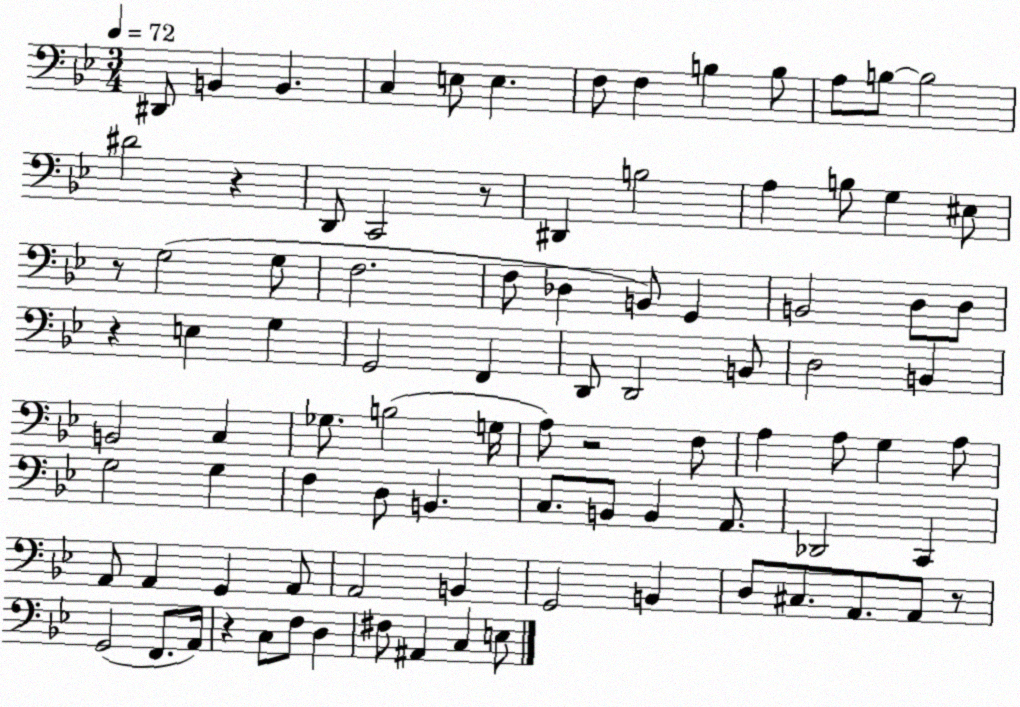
X:1
T:
M:3/4
L:1/8
Q:1/4=72
K:Bb clef=bass
^D,, =B,,2 =B,,3 | C,2 =E, =E,3 | F, F,2 =B,2 =B, | A, =B,- =B,4 |
^D4 z2 | D,, C,,4 z | ^D,,2 =B,4 | A,2 =B, G,2 ^E, |
z (G,4 G, | F,6 | F, _D,2 =B,,) G,,2 | =B,,4 D, D, |
z2 =E,2 G,2 | G,,4 F,,2 | D,, D,,4 =B,, | D,4 =B,,2 |
=B,,4 C,2 | _G,3/2 (=B,4 =G,/2 | A,) z4 F, | A,2 A, G,2 A, |
G,4 G,2 | F,2 D, =B,,3 | C,3/2 =B,, =B,,2 A,,3/2 | _D,,4 C,,2 |
A,, A,,2 G,,2 A,, | A,,4 =B,,2 | G,,4 =B,,2 | D, ^C,3/2 A,,3/2 A,, z |
(G,,4 F,,3/2 A,,/2) | z2 C, F, D,2 | ^F, ^A,,2 C,2 =E, |]